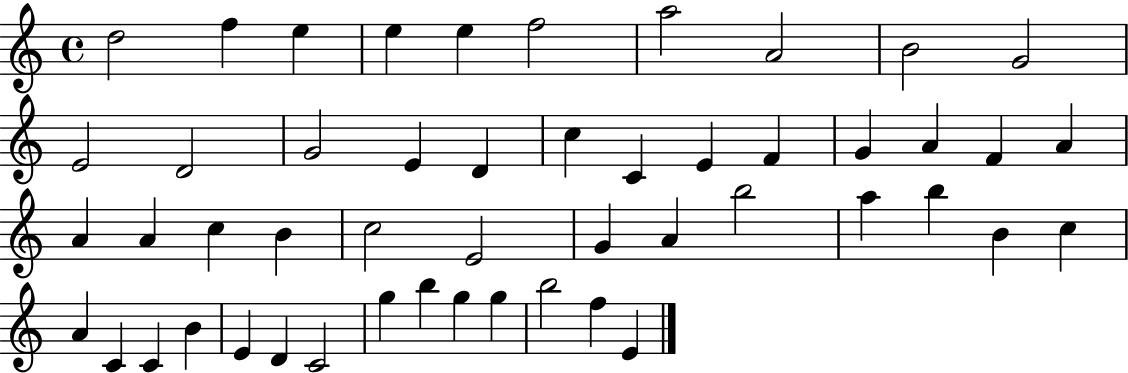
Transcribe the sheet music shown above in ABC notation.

X:1
T:
M:C
L:1/8
K:C
d4 f2 e2 | e2 e2 f4 | a4 A4 | B4 G4 |
E4 D4 | G4 E2 D2 | c2 C2 E2 F2 | G2 A2 F2 A2 |
A2 A2 c2 B2 | c4 E4 | G2 A2 b4 | a2 b2 B2 c2 |
A2 C2 C2 B2 | E2 D2 C4 | g2 b2 g2 g2 | b4 f2 E2 |]